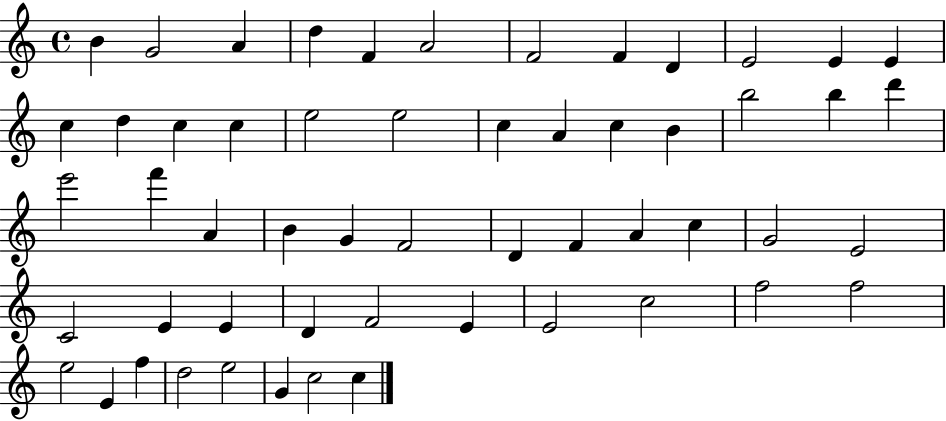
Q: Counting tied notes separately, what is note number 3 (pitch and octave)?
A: A4